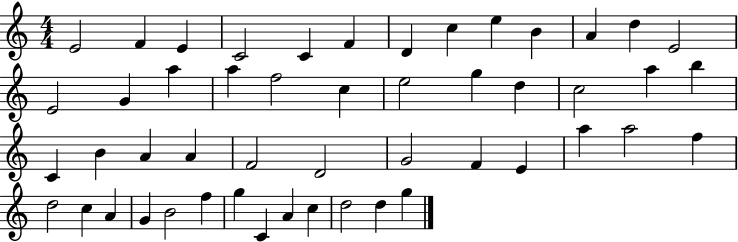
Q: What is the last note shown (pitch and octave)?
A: G5